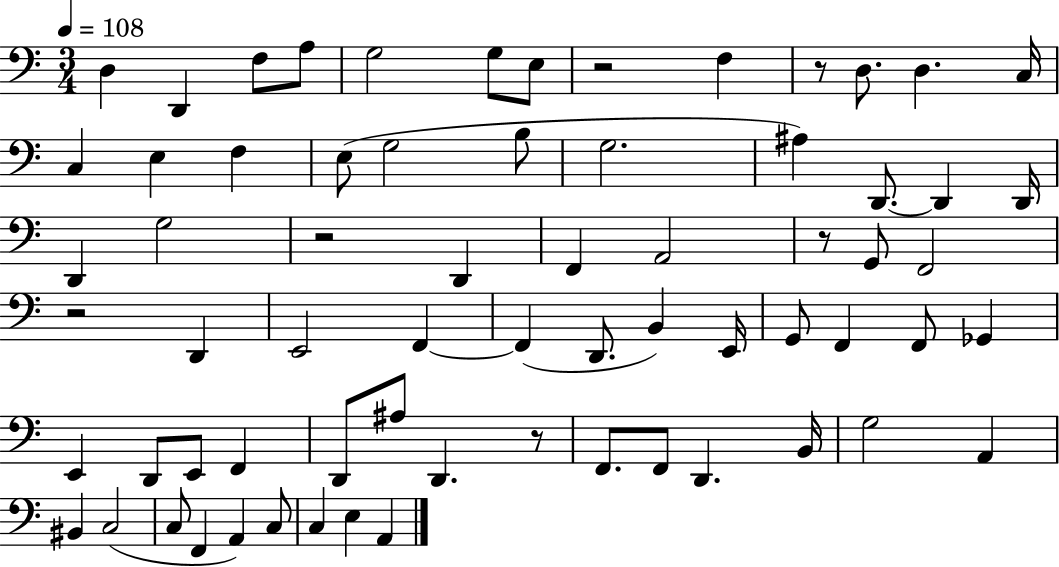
X:1
T:
M:3/4
L:1/8
Q:1/4=108
K:C clef=bass
D,2 D,,2 F, A, | G,4 G, E, | z4 F,2 | z D,3/2 D,3 C,/2 |
C,2 E,2 F,2 | (E, G,4 B, | G,6 | ^A,2) D,,3/2- D,,2 D,,/2 |
D,,2 G,4 | z4 D,,2 | F,,2 A,,4 | z G,, F,,4 |
z4 D,,2 | E,,4 F,,2- | (F,,2 D,,3/2 B,,2) E,,/2 | G,, F,,2 F,, _G,,2 |
E,,2 D,, E,, F,,2 | D,, ^A, D,,3 z | F,,3/2 F,, D,,3 B,,/2 | G,4 A,,2 |
^B,,2 (C,4 | C, F,,2 A,,2) C, | C,2 E,2 A,,2 |]